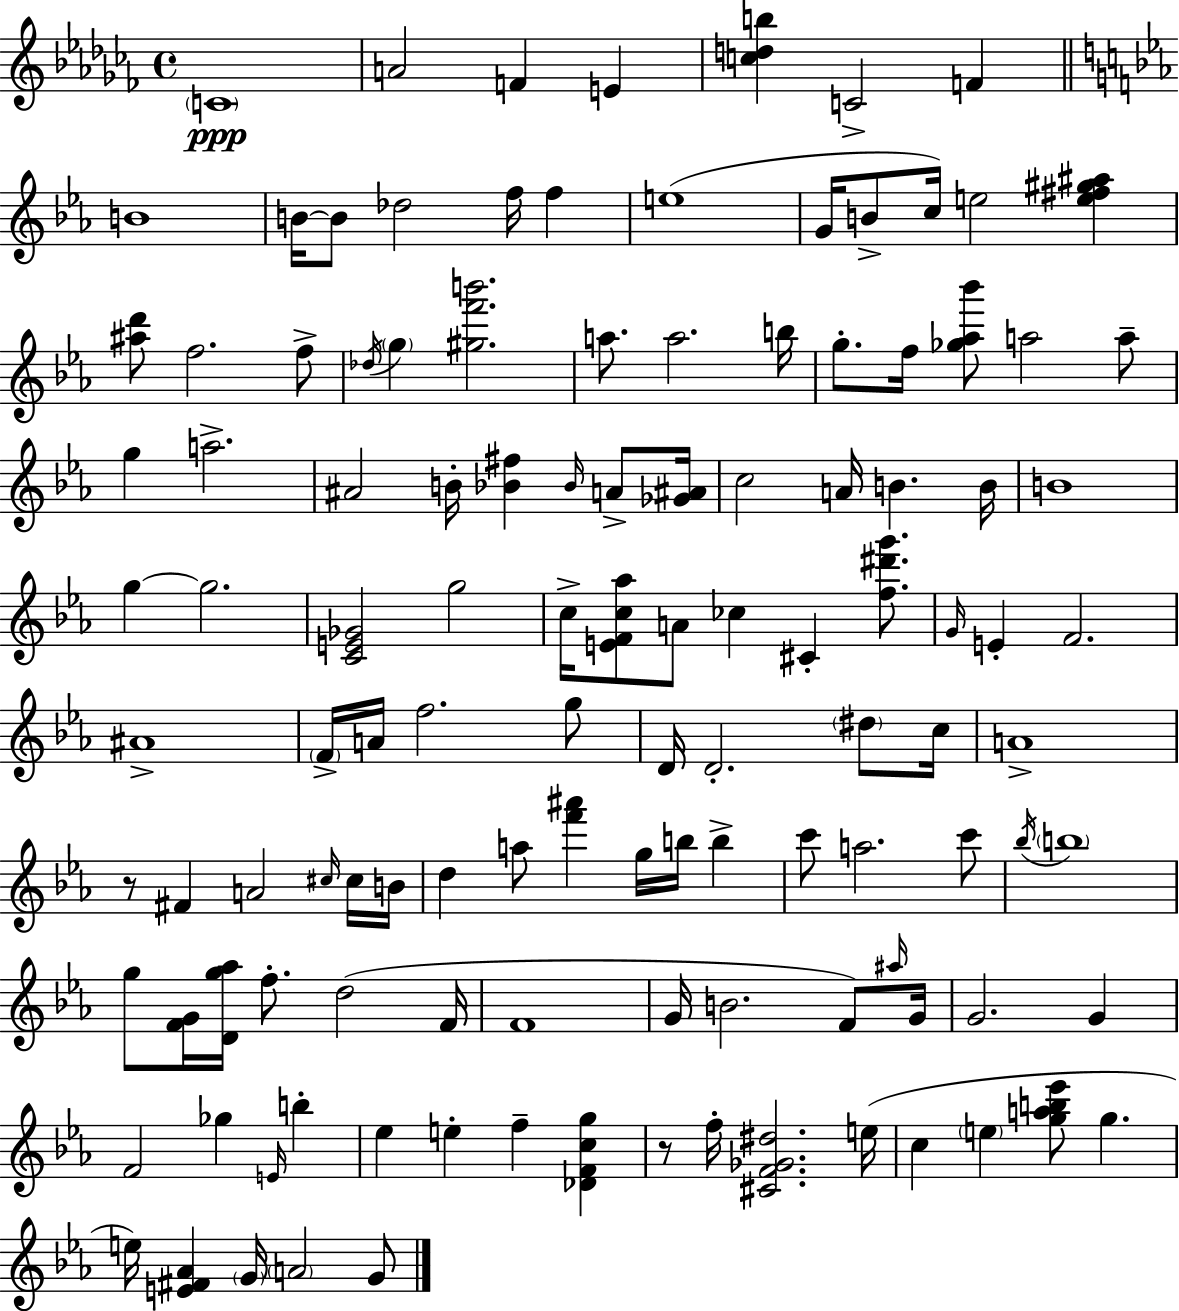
C4/w A4/h F4/q E4/q [C5,D5,B5]/q C4/h F4/q B4/w B4/s B4/e Db5/h F5/s F5/q E5/w G4/s B4/e C5/s E5/h [E5,F#5,G#5,A#5]/q [A#5,D6]/e F5/h. F5/e {Db5/s} G5/q [G#5,F6,B6]/h. A5/e. A5/h. B5/s G5/e. F5/s [Gb5,Ab5,Bb6]/e A5/h A5/e G5/q A5/h. A#4/h B4/s [Bb4,F#5]/q {Bb4/s} A4/e [Gb4,A#4]/s C5/h A4/s B4/q. B4/s B4/w G5/q G5/h. [C4,E4,Gb4]/h G5/h C5/s [E4,F4,C5,Ab5]/e A4/e Cb5/q C#4/q [F5,D#6,G6]/e. {G4/s} E4/q F4/h. A#4/w F4/s A4/s F5/h. G5/e D4/s D4/h. D#5/e C5/s A4/w R/e F#4/q A4/h {C#5/s} C#5/s B4/s D5/q A5/e [F6,A#6]/q G5/s B5/s B5/q C6/e A5/h. C6/e {Bb5/s} B5/w G5/e [F4,G4]/s [D4,G5,Ab5]/s F5/e. D5/h F4/s F4/w G4/s B4/h. F4/e {A#5/s} G4/s G4/h. G4/q F4/h Gb5/q {E4/s} B5/q Eb5/q E5/q F5/q [Db4,F4,C5,G5]/q R/e F5/s [C#4,F4,Gb4,D#5]/h. E5/s C5/q E5/q [G5,A5,B5,Eb6]/e G5/q. E5/s [E4,F#4,Ab4]/q G4/s A4/h G4/e